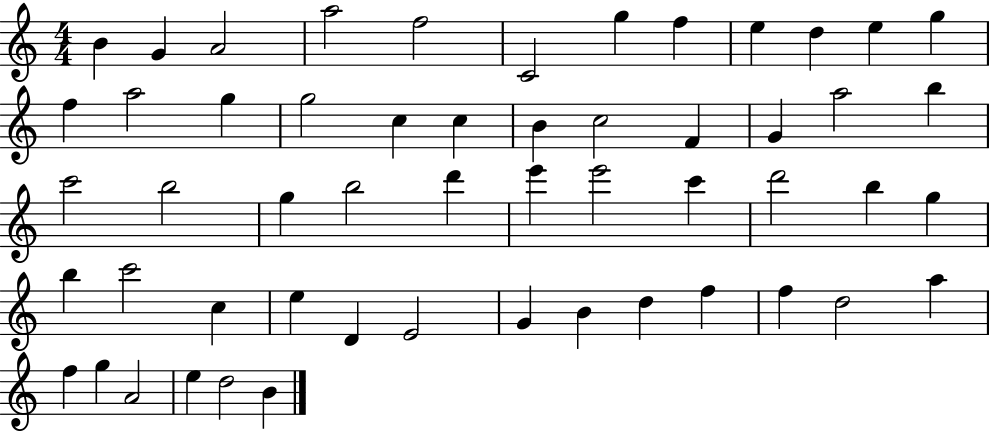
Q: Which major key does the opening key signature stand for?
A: C major